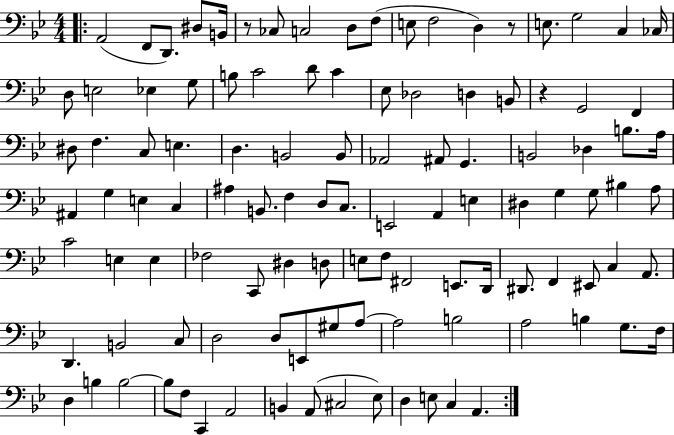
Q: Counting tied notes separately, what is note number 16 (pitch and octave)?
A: Cb3